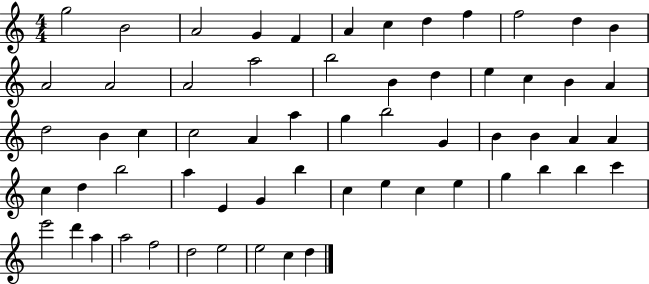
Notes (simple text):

G5/h B4/h A4/h G4/q F4/q A4/q C5/q D5/q F5/q F5/h D5/q B4/q A4/h A4/h A4/h A5/h B5/h B4/q D5/q E5/q C5/q B4/q A4/q D5/h B4/q C5/q C5/h A4/q A5/q G5/q B5/h G4/q B4/q B4/q A4/q A4/q C5/q D5/q B5/h A5/q E4/q G4/q B5/q C5/q E5/q C5/q E5/q G5/q B5/q B5/q C6/q E6/h D6/q A5/q A5/h F5/h D5/h E5/h E5/h C5/q D5/q